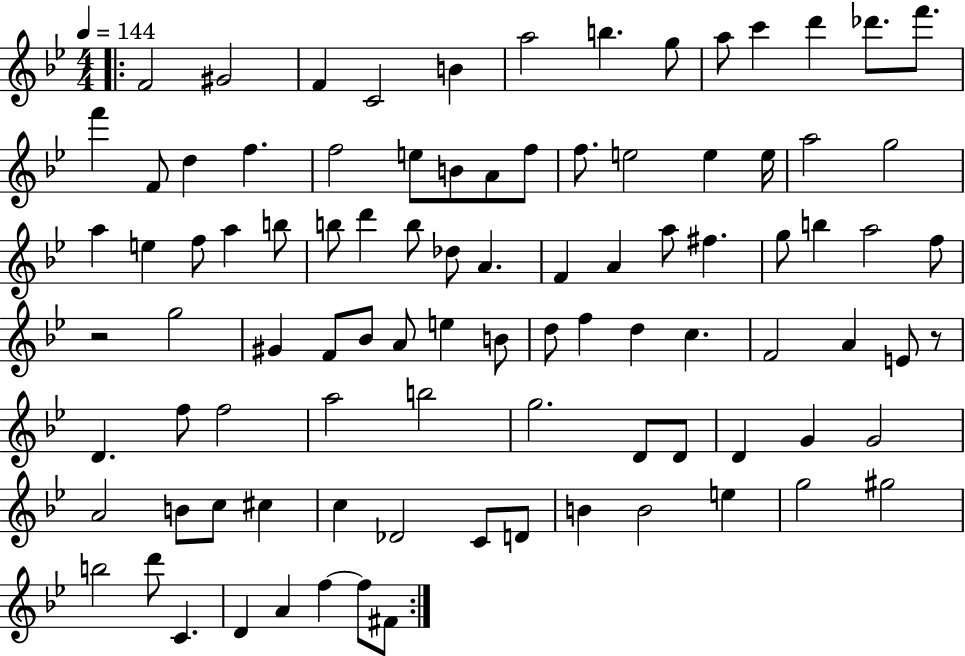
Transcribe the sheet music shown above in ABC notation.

X:1
T:
M:4/4
L:1/8
Q:1/4=144
K:Bb
|: F4 ^G4 | F2 C4 =B2 | a4 =b3 g | a c'2 d'2 _d'3/2 f'3/2 |
f'2 F d2 f3 | f4 =e =B A f | f3/2 =e4 =e2 =e/2 | a4 g4 |
a2 =e2 f a2 =b | =b d'2 =b _d A3 | F2 A2 a ^f3 | g =b2 a4 f |
z4 g4 | ^G2 F B A =e2 =B | d f2 d2 c3 | F4 A2 =E z |
D3 f f4 | a4 =b4 | g6 D D | D2 G2 G4 |
A4 =B c ^c2 | c2 _D4 C =D | =B2 =B4 =e2 | g4 ^g4 |
=b4 d' C3 | D2 A2 f2- f ^F :|